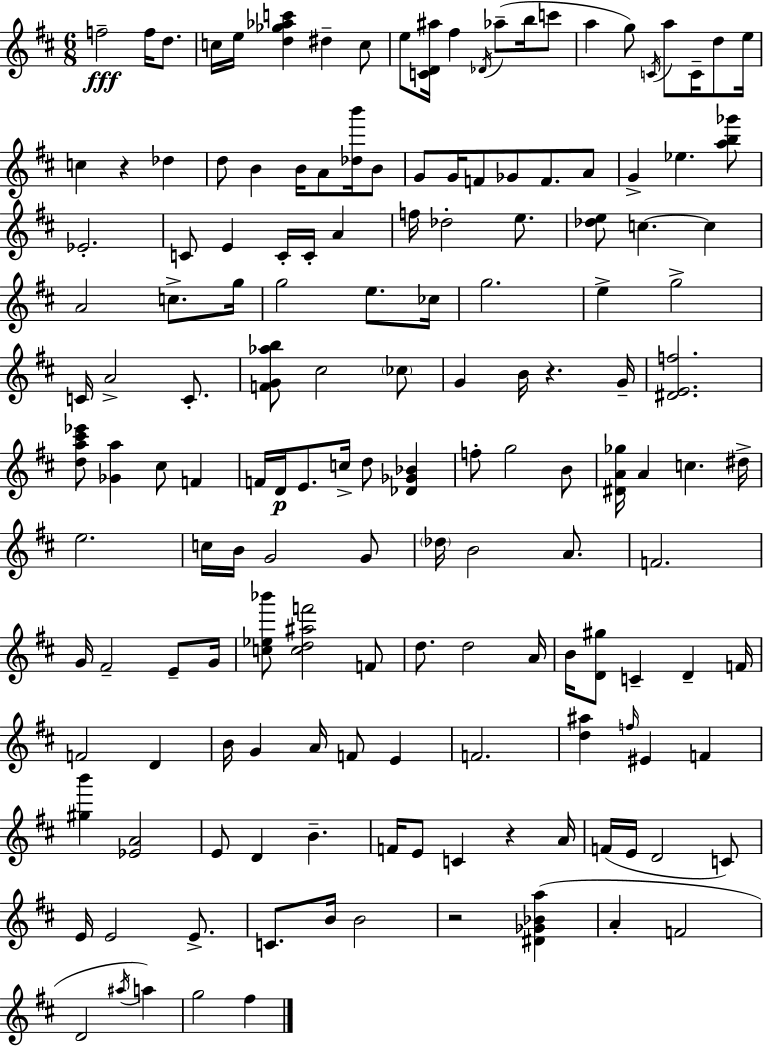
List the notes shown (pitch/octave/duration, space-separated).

F5/h F5/s D5/e. C5/s E5/s [D5,Gb5,Ab5,C6]/q D#5/q C5/e E5/e [C4,D4,A#5]/s F#5/q {Db4/s} Ab5/e B5/s C6/e A5/q G5/e {C4/s} A5/e C4/s D5/e E5/s C5/q R/q Db5/q D5/e B4/q B4/s A4/e [Db5,B6]/s B4/e G4/e G4/s F4/e Gb4/e F4/e. A4/e G4/q Eb5/q. [A5,B5,Gb6]/e Eb4/h. C4/e E4/q C4/s C4/s A4/q F5/s Db5/h E5/e. [Db5,E5]/e C5/q. C5/q A4/h C5/e. G5/s G5/h E5/e. Cb5/s G5/h. E5/q G5/h C4/s A4/h C4/e. [F4,G4,Ab5,B5]/e C#5/h Cb5/e G4/q B4/s R/q. G4/s [D#4,E4,F5]/h. [D5,A5,C#6,Eb6]/e [Gb4,A5]/q C#5/e F4/q F4/s D4/s E4/e. C5/s D5/e [Db4,Gb4,Bb4]/q F5/e G5/h B4/e [D#4,A4,Gb5]/s A4/q C5/q. D#5/s E5/h. C5/s B4/s G4/h G4/e Db5/s B4/h A4/e. F4/h. G4/s F#4/h E4/e G4/s [C5,Eb5,Bb6]/e [C5,D5,A#5,F6]/h F4/e D5/e. D5/h A4/s B4/s [D4,G#5]/e C4/q D4/q F4/s F4/h D4/q B4/s G4/q A4/s F4/e E4/q F4/h. [D5,A#5]/q {F5/s} E#4/q F4/q [G#5,B6]/q [Eb4,A4]/h E4/e D4/q B4/q. F4/s E4/e C4/q R/q A4/s F4/s E4/s D4/h C4/e E4/s E4/h E4/e. C4/e. B4/s B4/h R/h [D#4,Gb4,Bb4,A5]/q A4/q F4/h D4/h {A#5/s} A5/q G5/h F#5/q